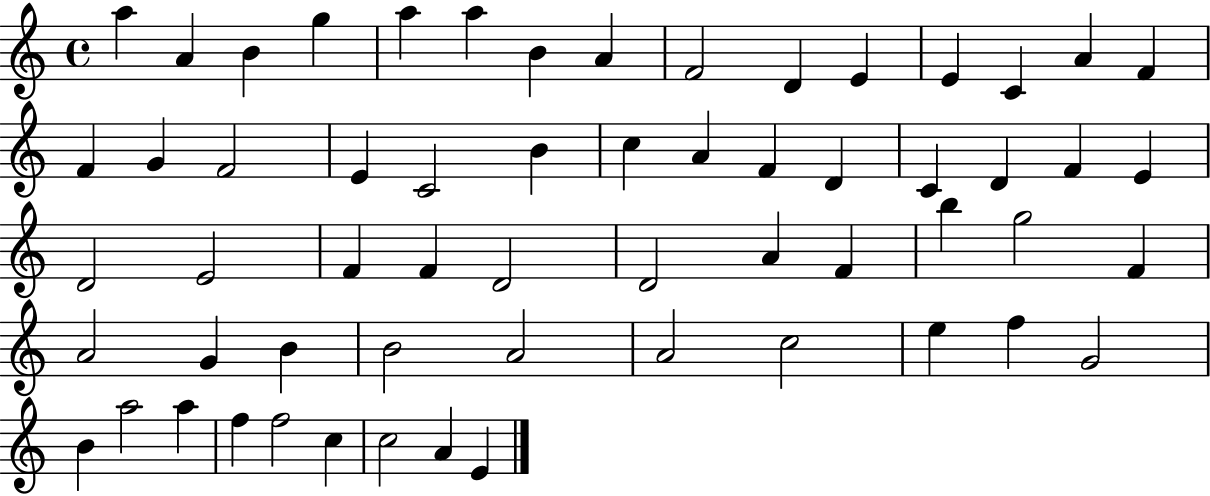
{
  \clef treble
  \time 4/4
  \defaultTimeSignature
  \key c \major
  a''4 a'4 b'4 g''4 | a''4 a''4 b'4 a'4 | f'2 d'4 e'4 | e'4 c'4 a'4 f'4 | \break f'4 g'4 f'2 | e'4 c'2 b'4 | c''4 a'4 f'4 d'4 | c'4 d'4 f'4 e'4 | \break d'2 e'2 | f'4 f'4 d'2 | d'2 a'4 f'4 | b''4 g''2 f'4 | \break a'2 g'4 b'4 | b'2 a'2 | a'2 c''2 | e''4 f''4 g'2 | \break b'4 a''2 a''4 | f''4 f''2 c''4 | c''2 a'4 e'4 | \bar "|."
}